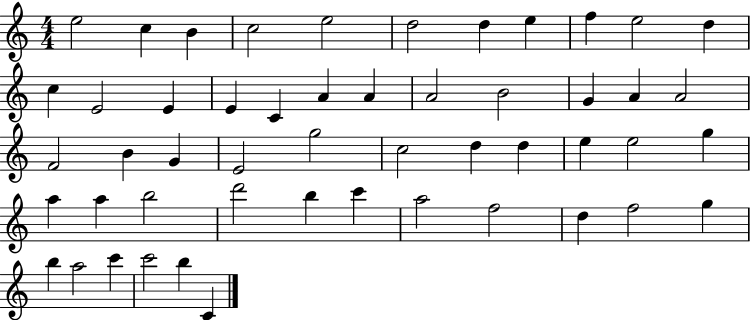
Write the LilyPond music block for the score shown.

{
  \clef treble
  \numericTimeSignature
  \time 4/4
  \key c \major
  e''2 c''4 b'4 | c''2 e''2 | d''2 d''4 e''4 | f''4 e''2 d''4 | \break c''4 e'2 e'4 | e'4 c'4 a'4 a'4 | a'2 b'2 | g'4 a'4 a'2 | \break f'2 b'4 g'4 | e'2 g''2 | c''2 d''4 d''4 | e''4 e''2 g''4 | \break a''4 a''4 b''2 | d'''2 b''4 c'''4 | a''2 f''2 | d''4 f''2 g''4 | \break b''4 a''2 c'''4 | c'''2 b''4 c'4 | \bar "|."
}